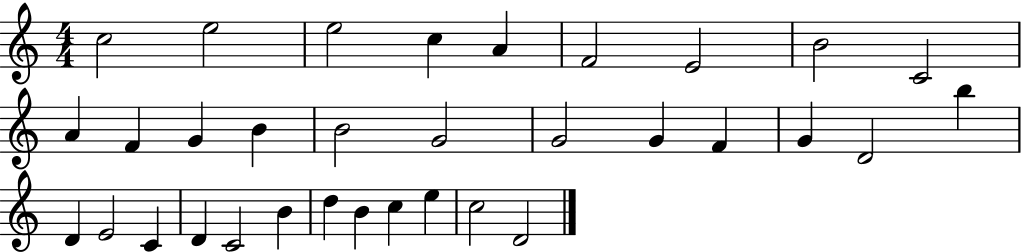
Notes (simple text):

C5/h E5/h E5/h C5/q A4/q F4/h E4/h B4/h C4/h A4/q F4/q G4/q B4/q B4/h G4/h G4/h G4/q F4/q G4/q D4/h B5/q D4/q E4/h C4/q D4/q C4/h B4/q D5/q B4/q C5/q E5/q C5/h D4/h